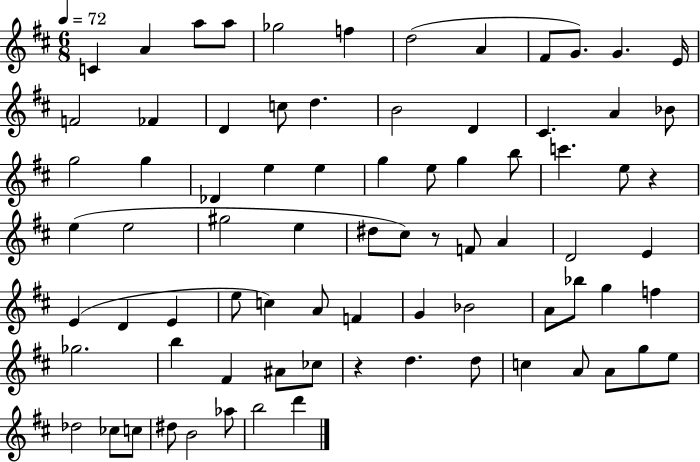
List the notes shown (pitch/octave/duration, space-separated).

C4/q A4/q A5/e A5/e Gb5/h F5/q D5/h A4/q F#4/e G4/e. G4/q. E4/s F4/h Fb4/q D4/q C5/e D5/q. B4/h D4/q C#4/q. A4/q Bb4/e G5/h G5/q Db4/q E5/q E5/q G5/q E5/e G5/q B5/e C6/q. E5/e R/q E5/q E5/h G#5/h E5/q D#5/e C#5/e R/e F4/e A4/q D4/h E4/q E4/q D4/q E4/q E5/e C5/q A4/e F4/q G4/q Bb4/h A4/e Bb5/e G5/q F5/q Gb5/h. B5/q F#4/q A#4/e Cb5/e R/q D5/q. D5/e C5/q A4/e A4/e G5/e E5/e Db5/h Cb5/e C5/e D#5/e B4/h Ab5/e B5/h D6/q